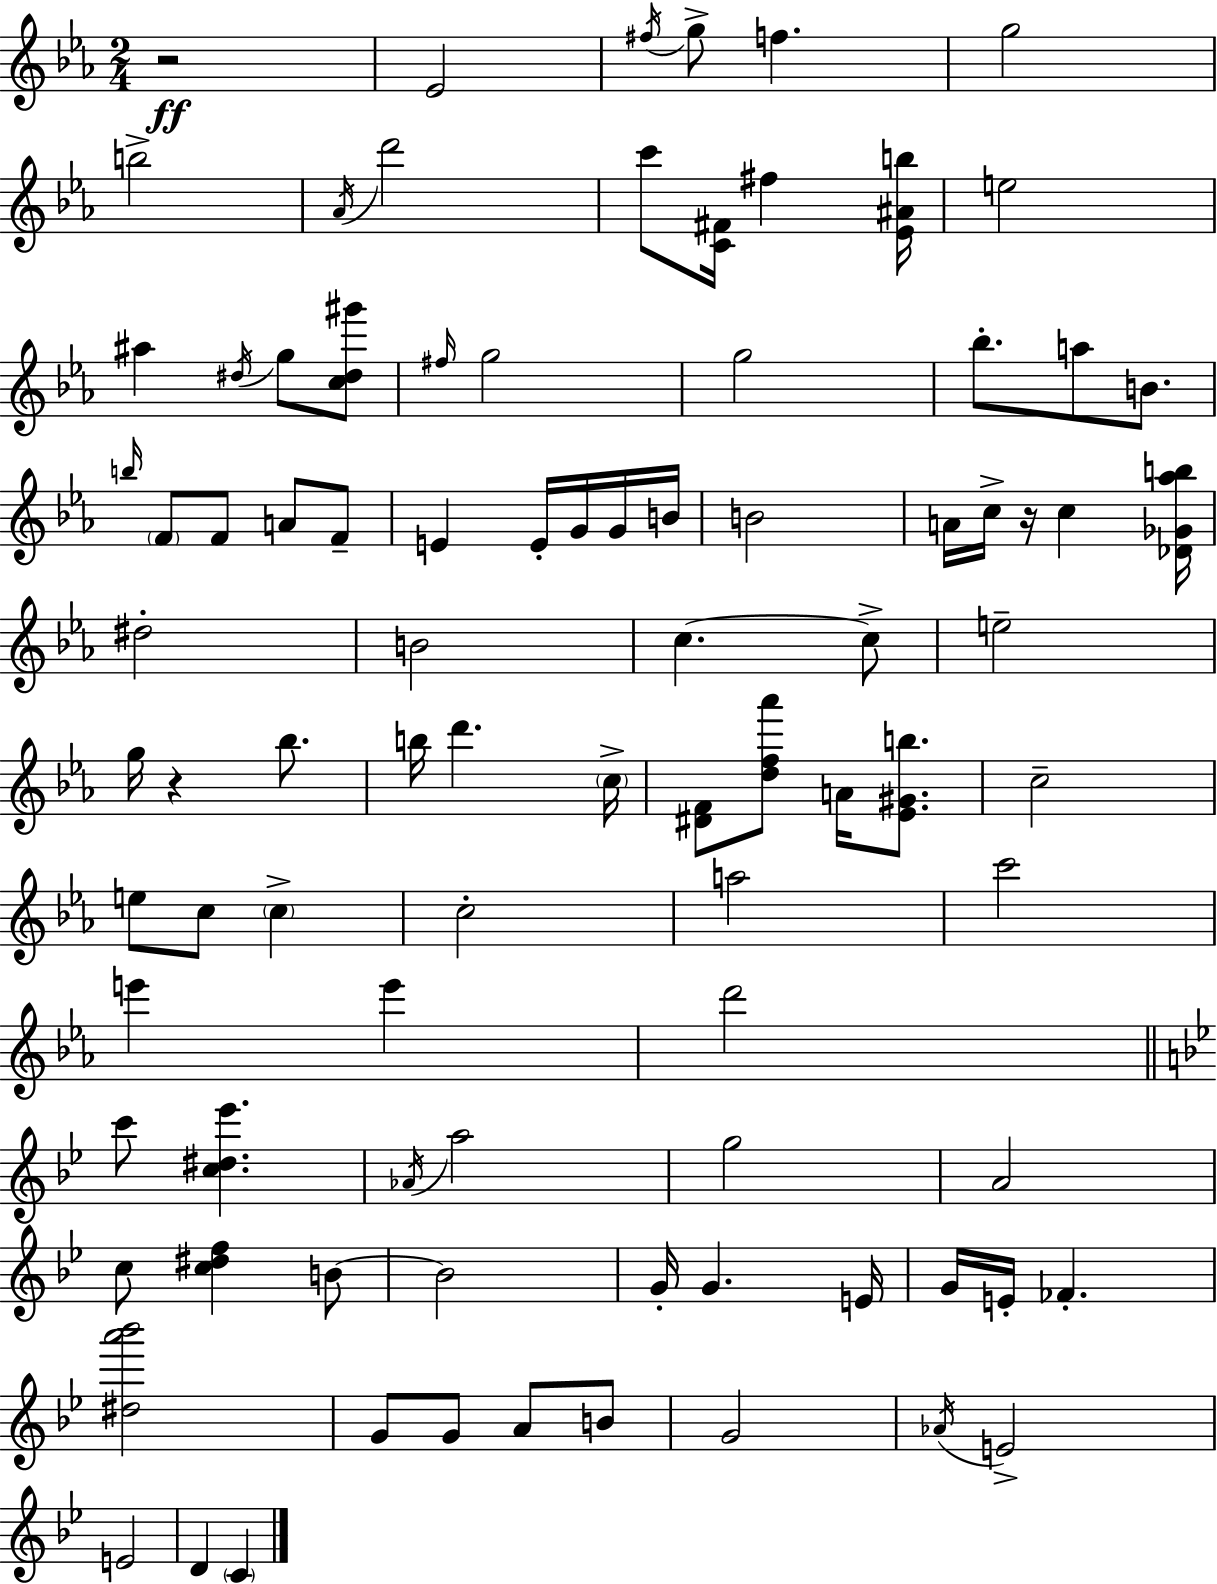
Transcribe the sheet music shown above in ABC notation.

X:1
T:
M:2/4
L:1/8
K:Eb
!ff!z4 | E4 | {/^f/2} !accent!g =f3 | g4 |
!accent!=b4 | {/A/2} d'4 | c' [C^F]/2 ^f2 [E^A=b]/2 | =e4 |
^a2 {/^d/2} g [c^d^g'] | {^f/2} g4 | g4 | .b3/2 =a =B3/2 |
{=b/2} F F =A !tenuto!F | =E2 .=E/2 G/2 G/2 =B/2 | =B4 | =A/2 !accent!c/2 z/2 c2 [_D_G_a=b]/2 |
.^d4 | =B4 | c3- !accent!c | !tenuto!=e4 |
g/2 z2 b3/2 | =b/2 d'3 !accent!c/2 | [^DF] [=dfa'] =A/2 [E^G=b]3/2 | !tenuto!c4 |
=e c !accent!c2 | .c4 | =a4 | c'4 |
=e'2 =e'2 | d'4 ||
K:Bb
c' [c^de']3 | {/_A/2} =a4 | g4 | A4 |
c [c^df]2 =B- | =B4 | .G/2 G3 =E/2 | G/2 .=E/2 ._F3 |
[^da'b']4 | G G A =B | G4 | {/_A/2} !accent!=E4 |
=E4 | D2 C2 |]